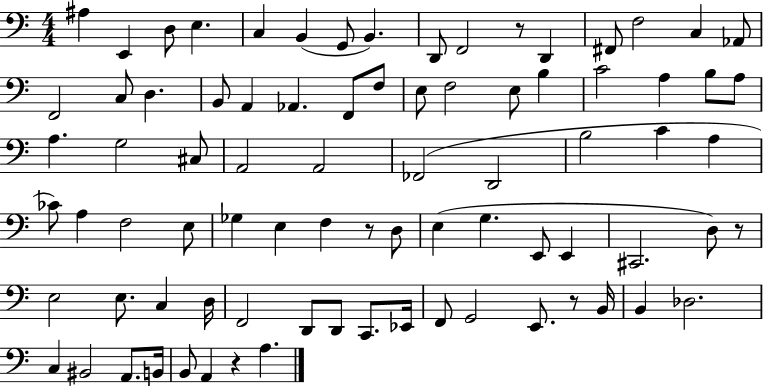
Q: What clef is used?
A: bass